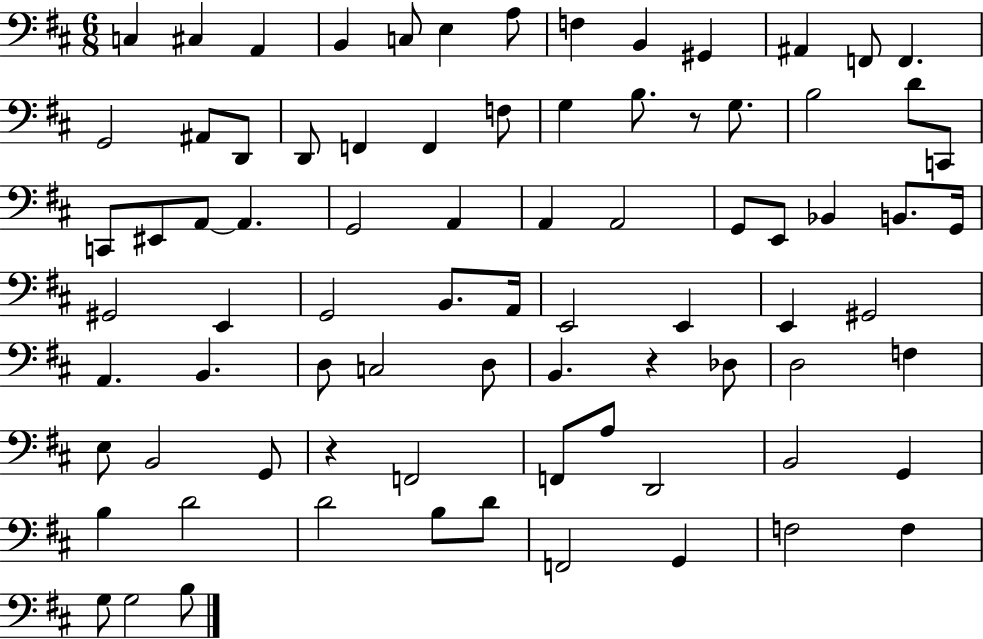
X:1
T:
M:6/8
L:1/8
K:D clef=bass
=C,2 ^C,2 A,,2 | B,,2 =C, E,2 A, | =F,2 B,,2 ^G,,2 | ^A,,2 =F,, =F,,3 |
G,,4 ^A,, D,, | D,, =F,,2 =F,,2 =F, | G,2 B,3/2 z G,3/2 | B,4 D =C,, |
=C,, ^E,, A,,- A,,3 | G,,4 A,,2 | A,,2 A,,4 | G,, E,, _B,,2 =B,,3/2 G,,/2 |
^G,,4 E,,2 | G,,4 B,,3/2 A,,/2 | E,,4 E,,2 | E,,2 ^G,,4 |
A,,3 B,,3 | D, =C,4 D, | B,,3 z2 _D, | D,4 =F,2 |
E, B,,4 G,, | z2 =F,,4 | =F,, A, D,,4 | B,,4 G,,2 |
B,2 D4 | D4 B, D | =F,,4 G,,2 | =F,4 =F,2 |
G, G,4 B, |]